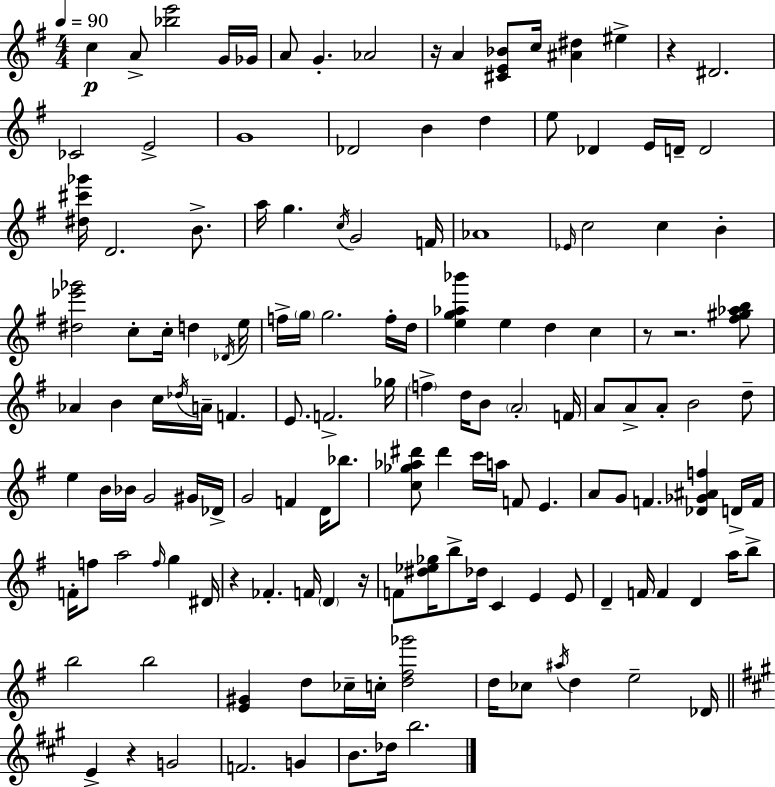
{
  \clef treble
  \numericTimeSignature
  \time 4/4
  \key e \minor
  \tempo 4 = 90
  c''4\p a'8-> <bes'' e'''>2 g'16 ges'16 | a'8 g'4.-. aes'2 | r16 a'4 <cis' e' bes'>8 c''16 <ais' dis''>4 eis''4-> | r4 dis'2. | \break ces'2 e'2-> | g'1 | des'2 b'4 d''4 | e''8 des'4 e'16 d'16-- d'2 | \break <dis'' cis''' ges'''>16 d'2. b'8.-> | a''16 g''4. \acciaccatura { c''16 } g'2 f'16 | aes'1 | \grace { ees'16 } c''2 c''4 b'4-. | \break <dis'' ees''' ges'''>2 c''8-. c''16-. d''4 \acciaccatura { des'16 } e''16 | f''16-> \parenthesize g''16 g''2. f''16-. d''16 | <e'' g'' aes'' bes'''>4 e''4 d''4 c''4 | r8 r2. <fis'' gis'' aes'' b''>8 | \break aes'4 b'4 c''16 \acciaccatura { des''16 } a'16-- f'4. | e'8. f'2.-> ges''16 | \parenthesize f''4-> d''16 b'8 \parenthesize a'2-. f'16 | a'8 a'8-> a'8-. b'2 d''8-- | \break e''4 b'16 bes'16 g'2 gis'16 des'16-> | g'2 f'4 d'16 bes''8. | <c'' ges'' aes'' dis'''>8 dis'''4 c'''16 a''16 f'8 e'4. | a'8 g'8 f'4. <des' ges' ais' f''>4 d'16-> f'16 | \break f'16-. f''8 a''2 \grace { f''16 } g''4 dis'16 | r4 fes'4.-. f'16 \parenthesize d'4 r16 | f'8 <dis'' ees'' ges''>16 b''8-> des''16 c'4 e'4 e'8 | d'4-- f'16 f'4 d'4 a''16 b''8-> | \break b''2 b''2 | <e' gis'>4 d''8 ces''16-- c''16-. <d'' fis'' ges'''>2 | d''16 ces''8 \acciaccatura { ais''16 } d''4 e''2-- des'16 | \bar "||" \break \key a \major e'4-> r4 g'2 | f'2. g'4 | b'8. des''16 b''2. | \bar "|."
}